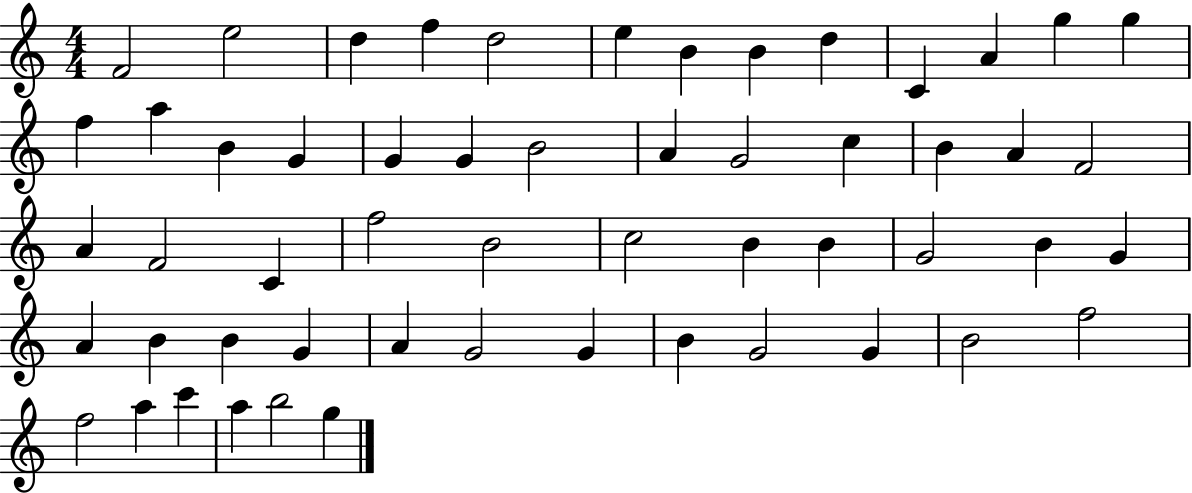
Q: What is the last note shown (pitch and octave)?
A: G5